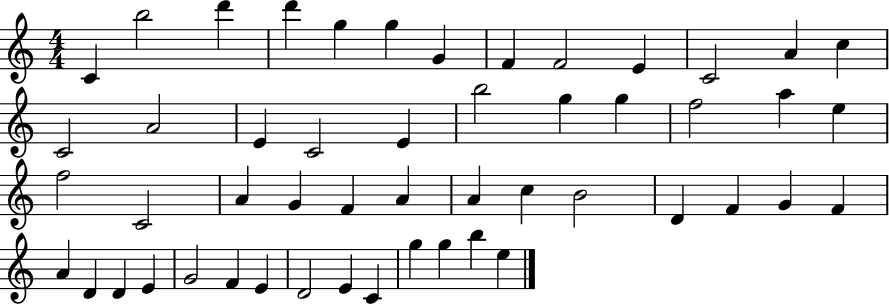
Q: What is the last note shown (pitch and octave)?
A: E5